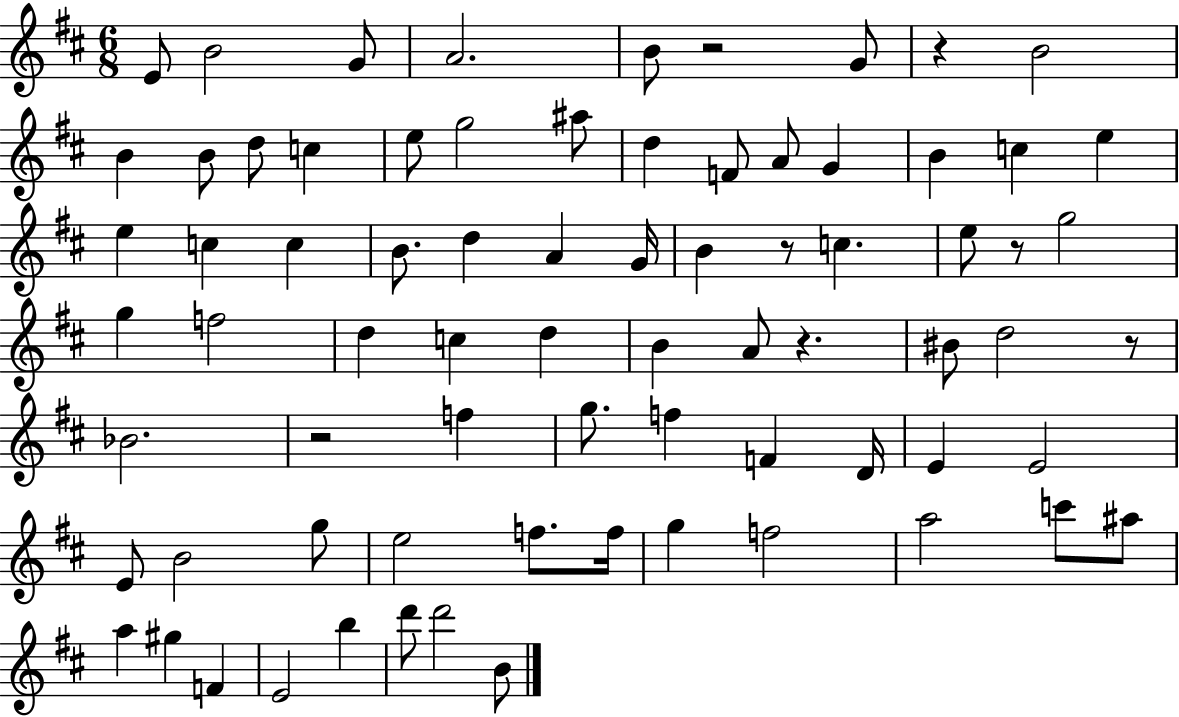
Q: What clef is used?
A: treble